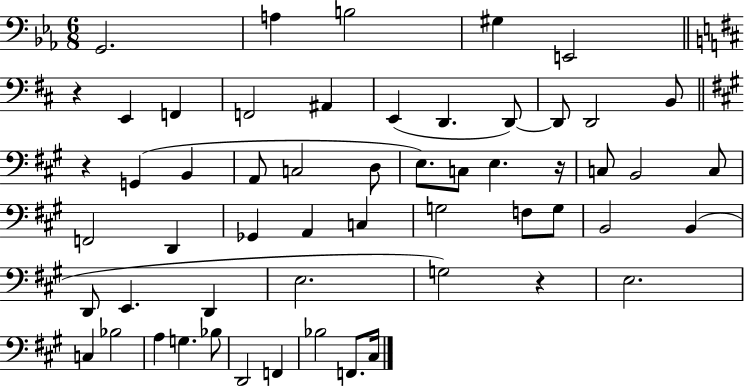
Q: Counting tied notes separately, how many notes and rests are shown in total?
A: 56